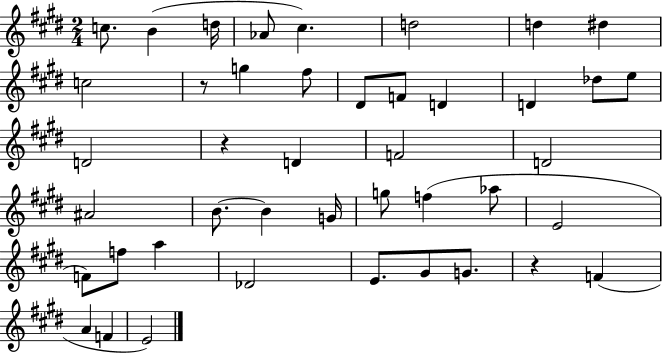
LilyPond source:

{
  \clef treble
  \numericTimeSignature
  \time 2/4
  \key e \major
  c''8. b'4( d''16 | aes'8 cis''4.) | d''2 | d''4 dis''4 | \break c''2 | r8 g''4 fis''8 | dis'8 f'8 d'4 | d'4 des''8 e''8 | \break d'2 | r4 d'4 | f'2 | d'2 | \break ais'2 | b'8.~ b'4 g'16 | g''8 f''4( aes''8 | e'2 | \break f'8) f''8 a''4 | des'2 | e'8. gis'8 g'8. | r4 f'4( | \break a'4 f'4 | e'2) | \bar "|."
}